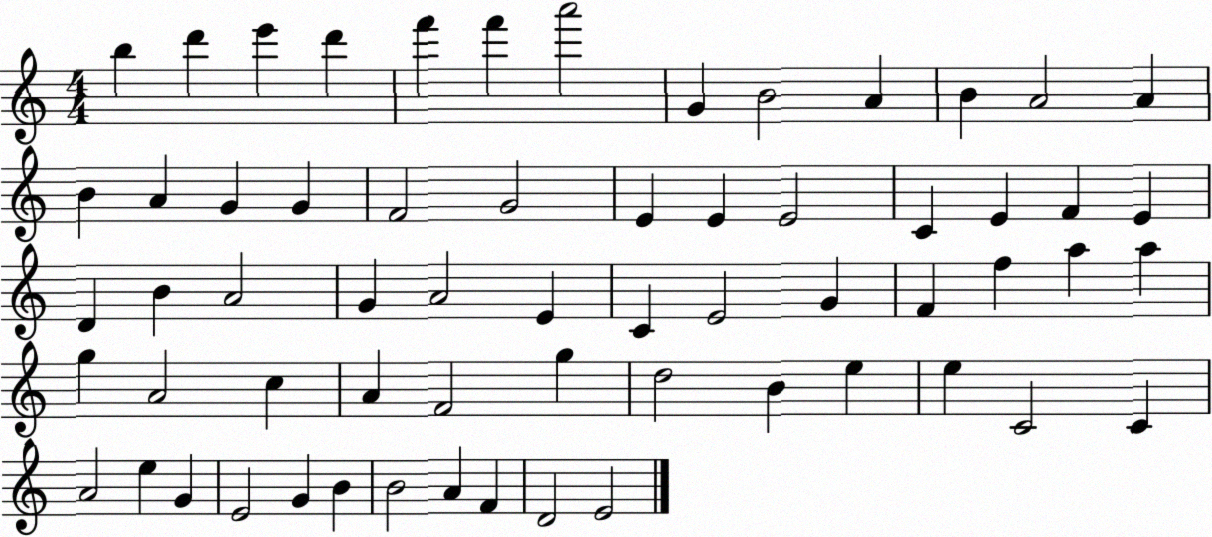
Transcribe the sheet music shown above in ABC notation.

X:1
T:
M:4/4
L:1/8
K:C
b2 d'2 e'2 d'2 | f'2 f'2 a'4 | G2 B4 A2 | B2 A4 A2 |
B2 A2 G2 G2 | F4 G4 | E2 E2 E4 | C2 E2 F2 E2 |
D2 B2 A4 | G2 A4 E2 | C2 E4 G2 | F2 f2 a2 a2 |
g2 A4 c2 | A2 F4 g2 | d4 B2 e2 | e2 C4 C2 |
A4 e2 G2 | E4 G2 B2 | B4 A2 F2 | D4 E4 |]